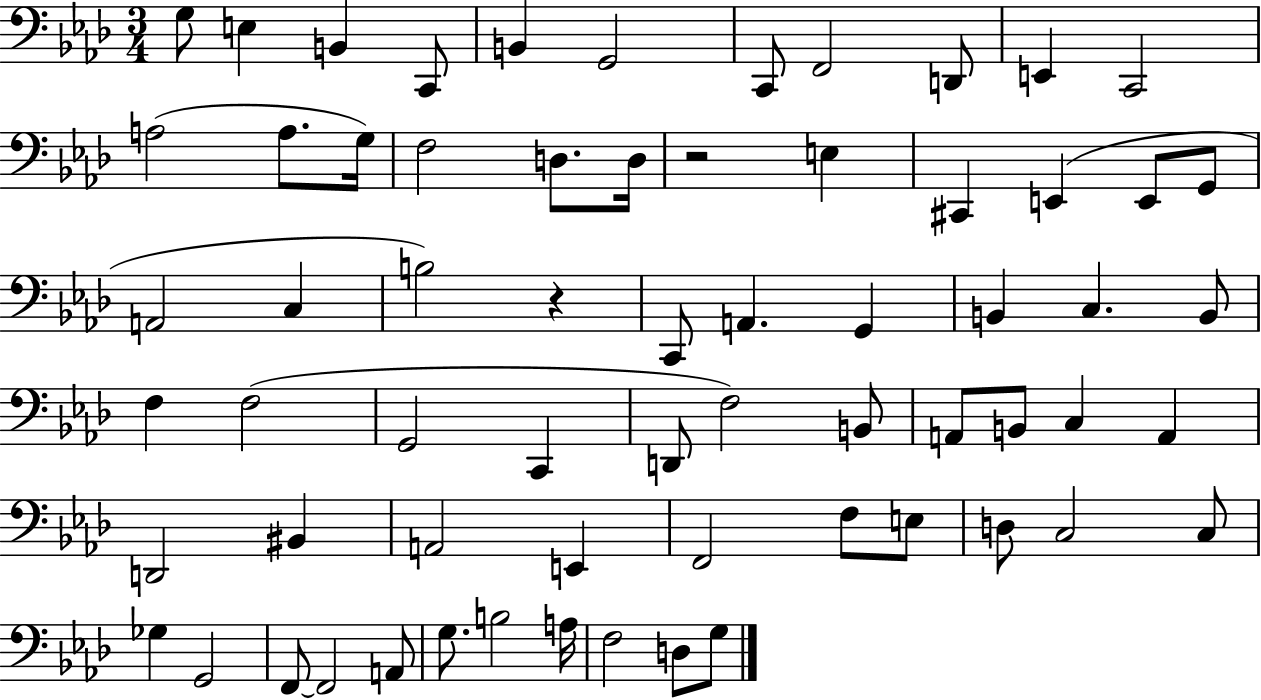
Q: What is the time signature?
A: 3/4